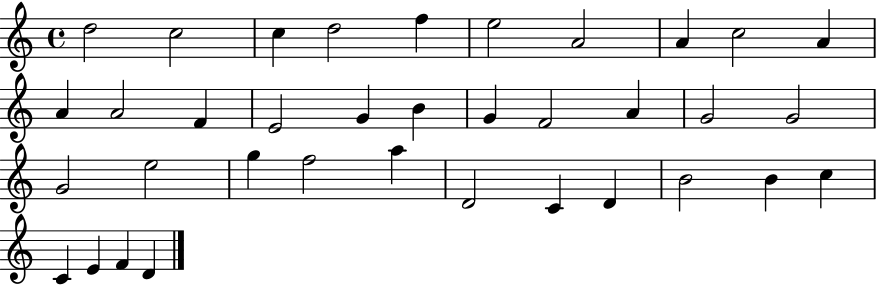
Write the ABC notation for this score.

X:1
T:
M:C
L:1/8
K:C
d4 c4 | c2 d4 f2 | e4 A4 | A2 c4 A2 |
A2 A4 F2 | E4 G2 B2 | G2 F4 A2 | G4 G4 |
G4 e4 | g2 f4 a2 | D4 C2 D2 | B4 B2 c2 |
C2 E2 F2 D2 |]